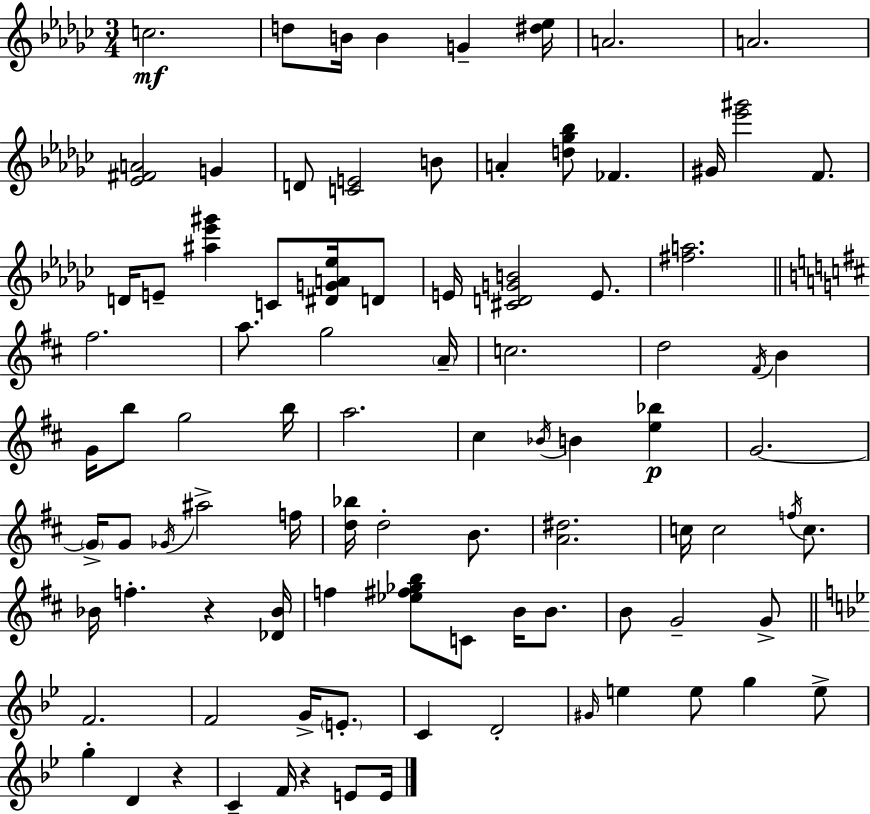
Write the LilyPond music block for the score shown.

{
  \clef treble
  \numericTimeSignature
  \time 3/4
  \key ees \minor
  c''2.\mf | d''8 b'16 b'4 g'4-- <dis'' ees''>16 | a'2. | a'2. | \break <ees' fis' a'>2 g'4 | d'8 <c' e'>2 b'8 | a'4-. <d'' ges'' bes''>8 fes'4. | gis'16 <ees''' gis'''>2 f'8. | \break d'16 e'8-- <ais'' ees''' gis'''>4 c'8 <dis' g' a' ees''>16 d'8 | e'16 <cis' d' g' b'>2 e'8. | <fis'' a''>2. | \bar "||" \break \key b \minor fis''2. | a''8. g''2 \parenthesize a'16-- | c''2. | d''2 \acciaccatura { fis'16 } b'4 | \break g'16 b''8 g''2 b''16 | a''2. | cis''4 \acciaccatura { bes'16 } b'4 <e'' bes''>4\p | g'2.~ | \break \parenthesize g'16-> g'8 \acciaccatura { ges'16 } ais''2-> f''16 | <d'' bes''>16 d''2-. b'8. | <a' dis''>2. | c''16 c''2 \acciaccatura { f''16 } c''8. | \break bes'16 f''4.-. r4 <des' bes'>16 | f''4 <ees'' fis'' ges'' b''>8 c'8 b'16 b'8. | b'8 g'2-- g'8-> | \bar "||" \break \key g \minor f'2. | f'2 g'16-> \parenthesize e'8.-. | c'4 d'2-. | \grace { gis'16 } e''4 e''8 g''4 e''8-> | \break g''4-. d'4 r4 | c'4-- f'16 r4 e'8 e'16 | \bar "|."
}